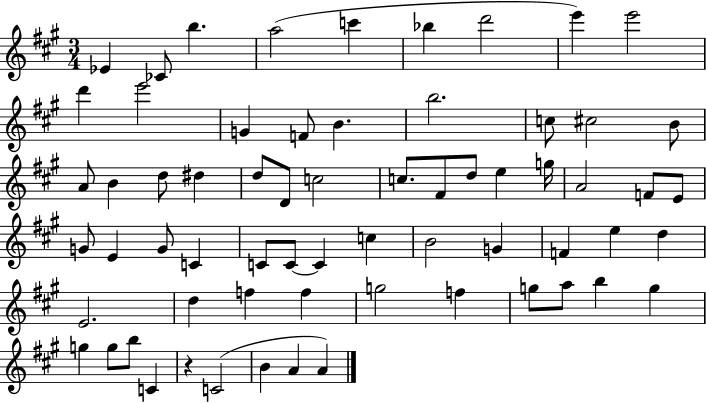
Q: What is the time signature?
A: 3/4